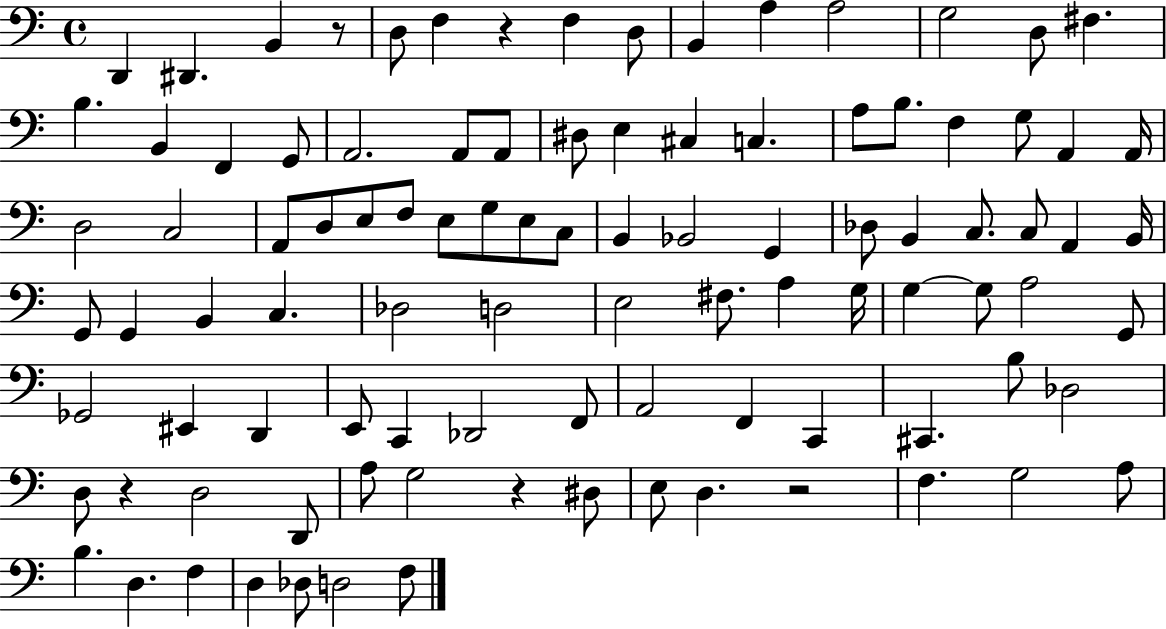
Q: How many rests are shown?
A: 5